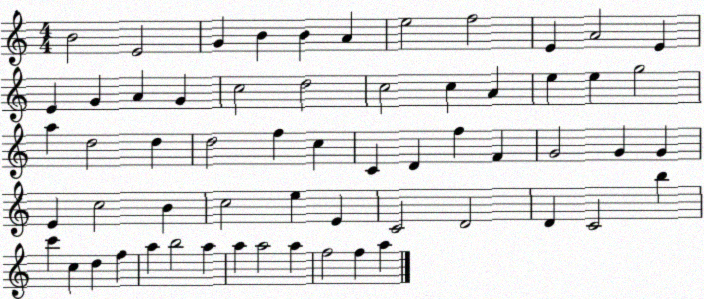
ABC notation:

X:1
T:
M:4/4
L:1/8
K:C
B4 E4 | G2 B2 B2 A2 | e4 f4 | E2 A4 E2 |
E2 G2 A2 G2 | c4 d4 | c4 c2 A2 | e2 e2 g4 |
a2 d4 d2 | d4 f2 c2 | C2 D2 f2 F2 | G4 G2 G2 |
E2 c4 B2 | c4 e2 E2 | C4 D4 | D2 C4 b2 |
c'2 c2 d2 f2 | a2 b4 a2 | a2 a4 a2 | f4 f2 a2 |]